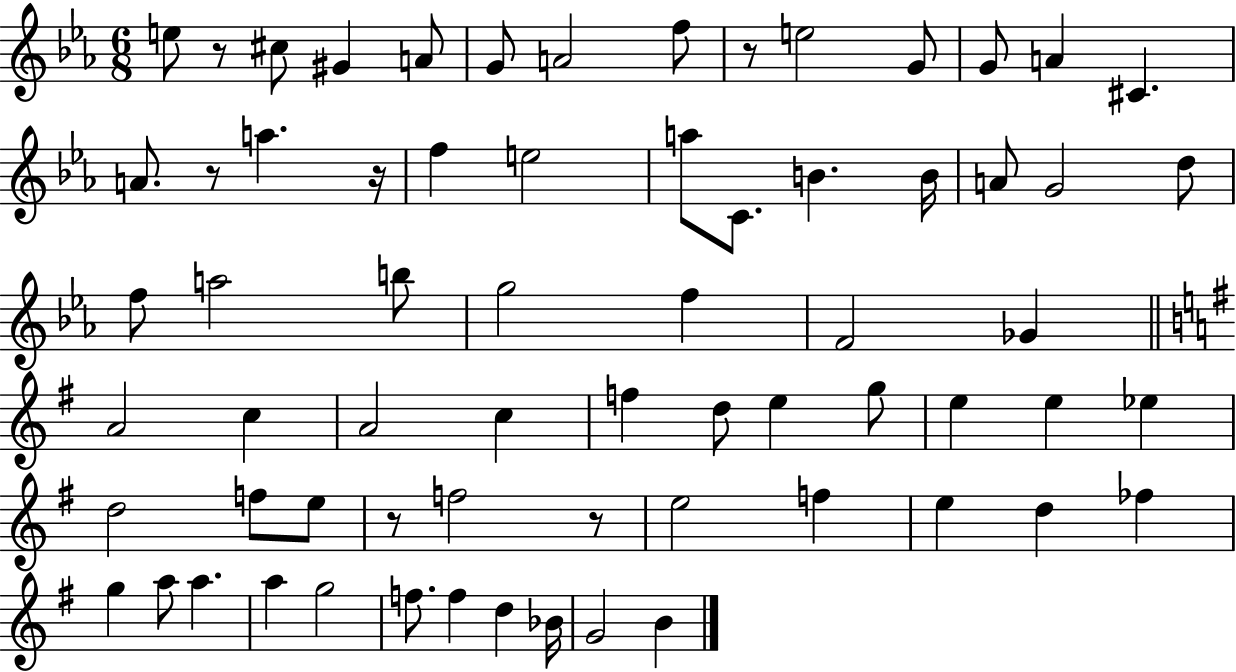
{
  \clef treble
  \numericTimeSignature
  \time 6/8
  \key ees \major
  e''8 r8 cis''8 gis'4 a'8 | g'8 a'2 f''8 | r8 e''2 g'8 | g'8 a'4 cis'4. | \break a'8. r8 a''4. r16 | f''4 e''2 | a''8 c'8. b'4. b'16 | a'8 g'2 d''8 | \break f''8 a''2 b''8 | g''2 f''4 | f'2 ges'4 | \bar "||" \break \key g \major a'2 c''4 | a'2 c''4 | f''4 d''8 e''4 g''8 | e''4 e''4 ees''4 | \break d''2 f''8 e''8 | r8 f''2 r8 | e''2 f''4 | e''4 d''4 fes''4 | \break g''4 a''8 a''4. | a''4 g''2 | f''8. f''4 d''4 bes'16 | g'2 b'4 | \break \bar "|."
}